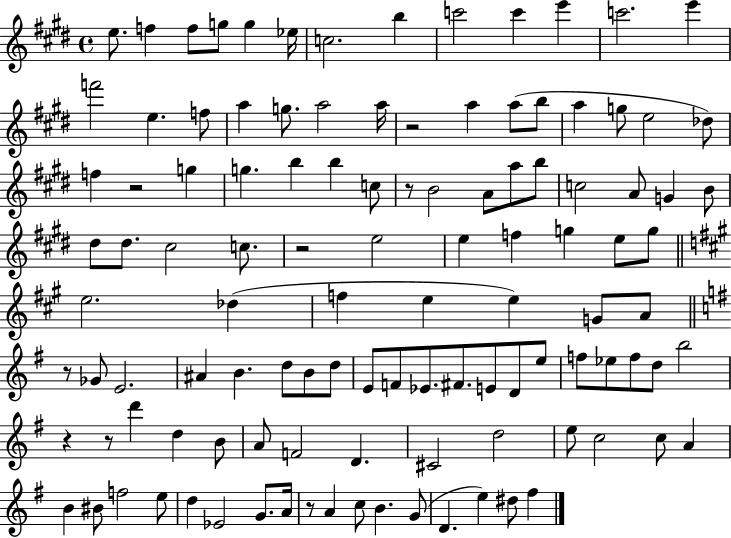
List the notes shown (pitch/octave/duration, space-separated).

E5/e. F5/q F5/e G5/e G5/q Eb5/s C5/h. B5/q C6/h C6/q E6/q C6/h. E6/q F6/h E5/q. F5/e A5/q G5/e. A5/h A5/s R/h A5/q A5/e B5/e A5/q G5/e E5/h Db5/e F5/q R/h G5/q G5/q. B5/q B5/q C5/e R/e B4/h A4/e A5/e B5/e C5/h A4/e G4/q B4/e D#5/e D#5/e. C#5/h C5/e. R/h E5/h E5/q F5/q G5/q E5/e G5/e E5/h. Db5/q F5/q E5/q E5/q G4/e A4/e R/e Gb4/e E4/h. A#4/q B4/q. D5/e B4/e D5/e E4/e F4/e Eb4/e. F#4/e. E4/e D4/e E5/e F5/e Eb5/e F5/e D5/e B5/h R/q R/e D6/q D5/q B4/e A4/e F4/h D4/q. C#4/h D5/h E5/e C5/h C5/e A4/q B4/q B#4/e F5/h E5/e D5/q Eb4/h G4/e. A4/s R/e A4/q C5/e B4/q. G4/e D4/q. E5/q D#5/e F#5/q